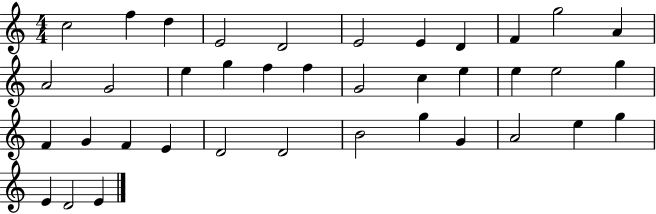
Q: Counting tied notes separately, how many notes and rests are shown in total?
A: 38